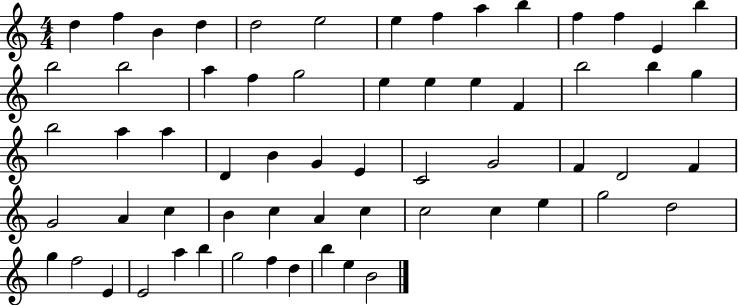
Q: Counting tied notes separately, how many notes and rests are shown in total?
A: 62